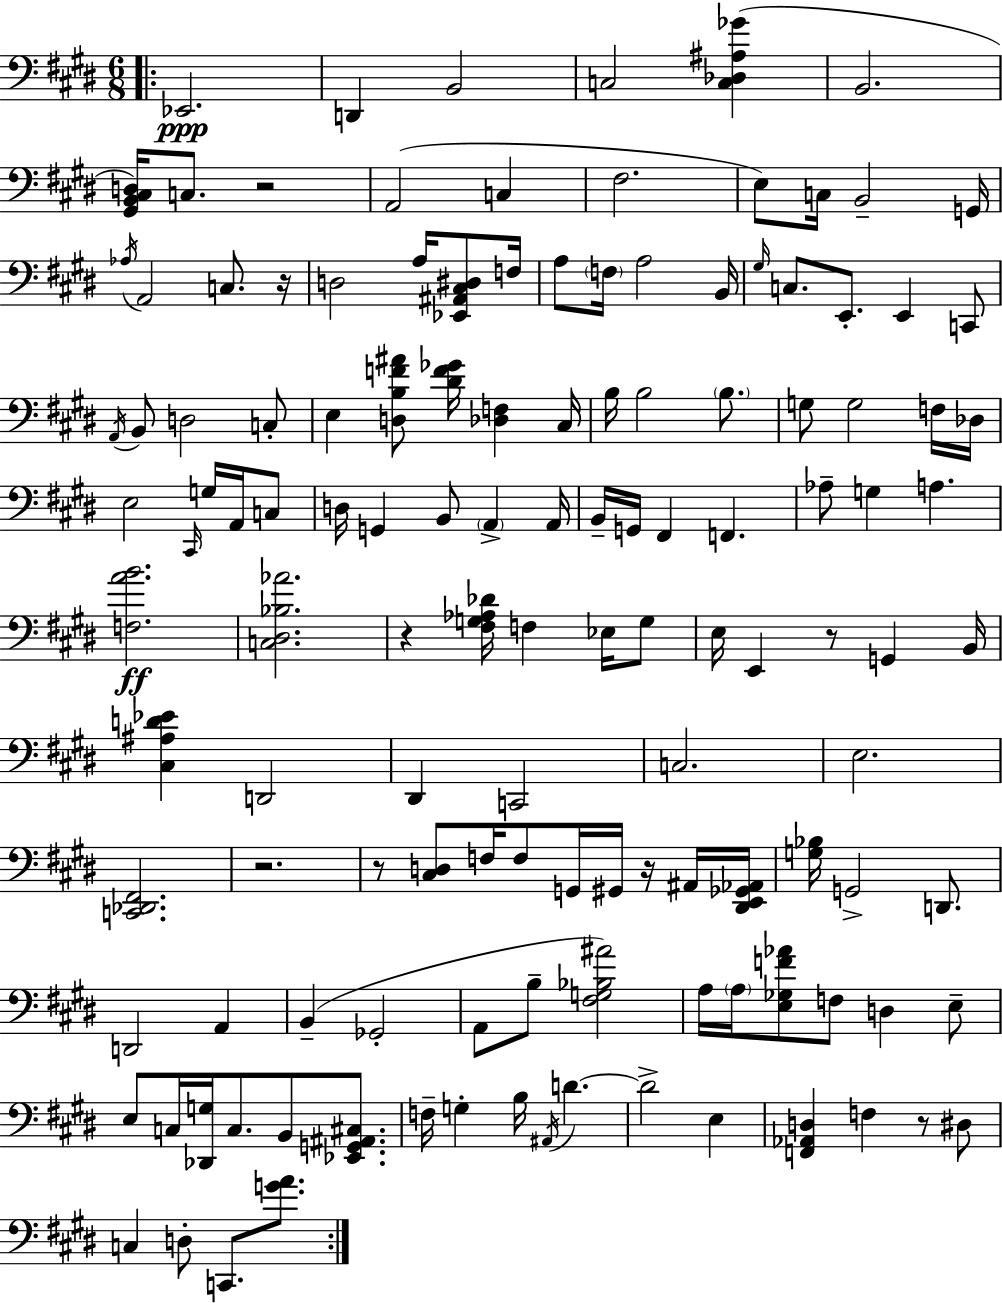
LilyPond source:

{
  \clef bass
  \numericTimeSignature
  \time 6/8
  \key e \major
  \repeat volta 2 { \bar ".|:" ees,2.\ppp | d,4 b,2 | c2 <c des ais ges'>4( | b,2. | \break <gis, b, cis d>16) c8. r2 | a,2( c4 | fis2. | e8) c16 b,2-- g,16 | \break \acciaccatura { aes16 } a,2 c8. r16 | d2 a16 <ees, ais, cis dis>8 f16 | a8 \parenthesize f16 a2 b,16 | \grace { gis16 } c8. e,8.-. e,4 c,8 | \break \acciaccatura { a,16 } b,8 d2 c8-. | e4 <d b f' ais'>8 <dis' f' ges'>16 <des f>4 cis16 | b16 b2 \parenthesize b8. | g8 g2 f16 des16 | \break e2 \grace { cis,16 } g16 a,16 c8 | d16 g,4 b,8 \parenthesize a,4-> a,16 | b,16-- g,16 fis,4 f,4. | aes8-- g4 a4. | \break <f a' b'>2.\ff | <c dis bes aes'>2. | r4 <fis g aes des'>16 f4 ees16 g8 | e16 e,4 r8 g,4 b,16 | \break <cis ais d' ees'>4 d,2 | dis,4 c,2 | c2. | e2. | \break <c, des, fis,>2. | r2. | r8 <cis d>8 f16 f8 g,16 gis,16 r16 ais,16 <dis, e, ges, aes,>16 | <g bes>16 g,2-> d,8. | \break d,2 a,4 | b,4--( ges,2-. | a,8 b8-- <fis g bes ais'>2) | a16 \parenthesize a16 <e ges f' aes'>8 f8 d4 e8-- | \break e8 c16 <des, g>16 c8. b,8 <ees, g, ais, cis>8. | f16-- g4-. b16 \acciaccatura { ais,16 } d'4.~ | d'2-> e4 | <f, aes, d>4 f4 r8 dis8 | \break c4 d8-. c,8. <g' a'>8. | }
}